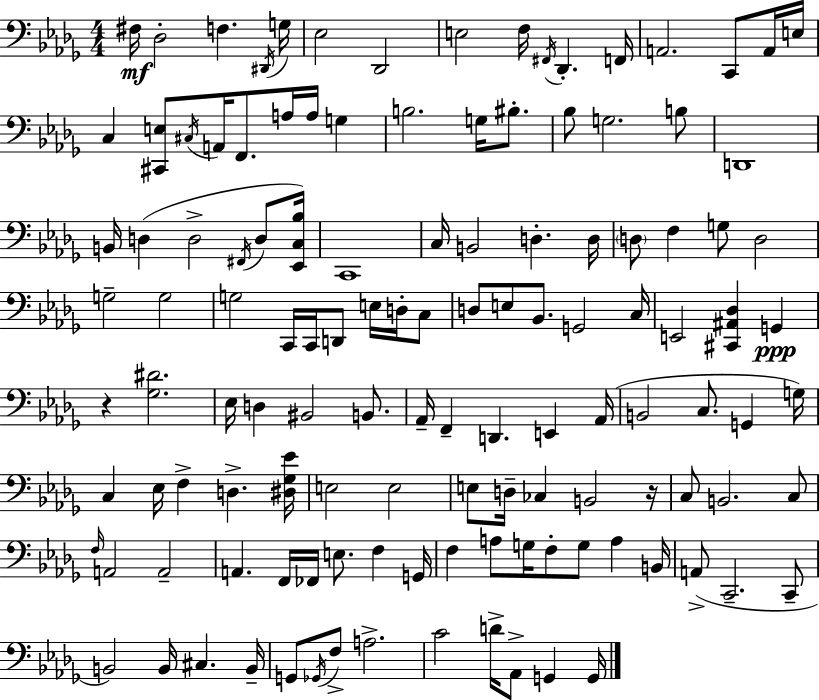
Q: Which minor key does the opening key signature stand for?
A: Bb minor